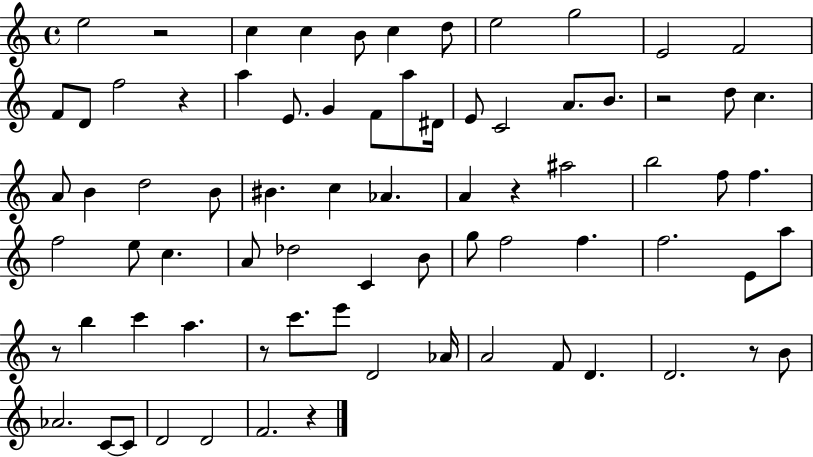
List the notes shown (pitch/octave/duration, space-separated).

E5/h R/h C5/q C5/q B4/e C5/q D5/e E5/h G5/h E4/h F4/h F4/e D4/e F5/h R/q A5/q E4/e. G4/q F4/e A5/e D#4/s E4/e C4/h A4/e. B4/e. R/h D5/e C5/q. A4/e B4/q D5/h B4/e B#4/q. C5/q Ab4/q. A4/q R/q A#5/h B5/h F5/e F5/q. F5/h E5/e C5/q. A4/e Db5/h C4/q B4/e G5/e F5/h F5/q. F5/h. E4/e A5/e R/e B5/q C6/q A5/q. R/e C6/e. E6/e D4/h Ab4/s A4/h F4/e D4/q. D4/h. R/e B4/e Ab4/h. C4/e C4/e D4/h D4/h F4/h. R/q